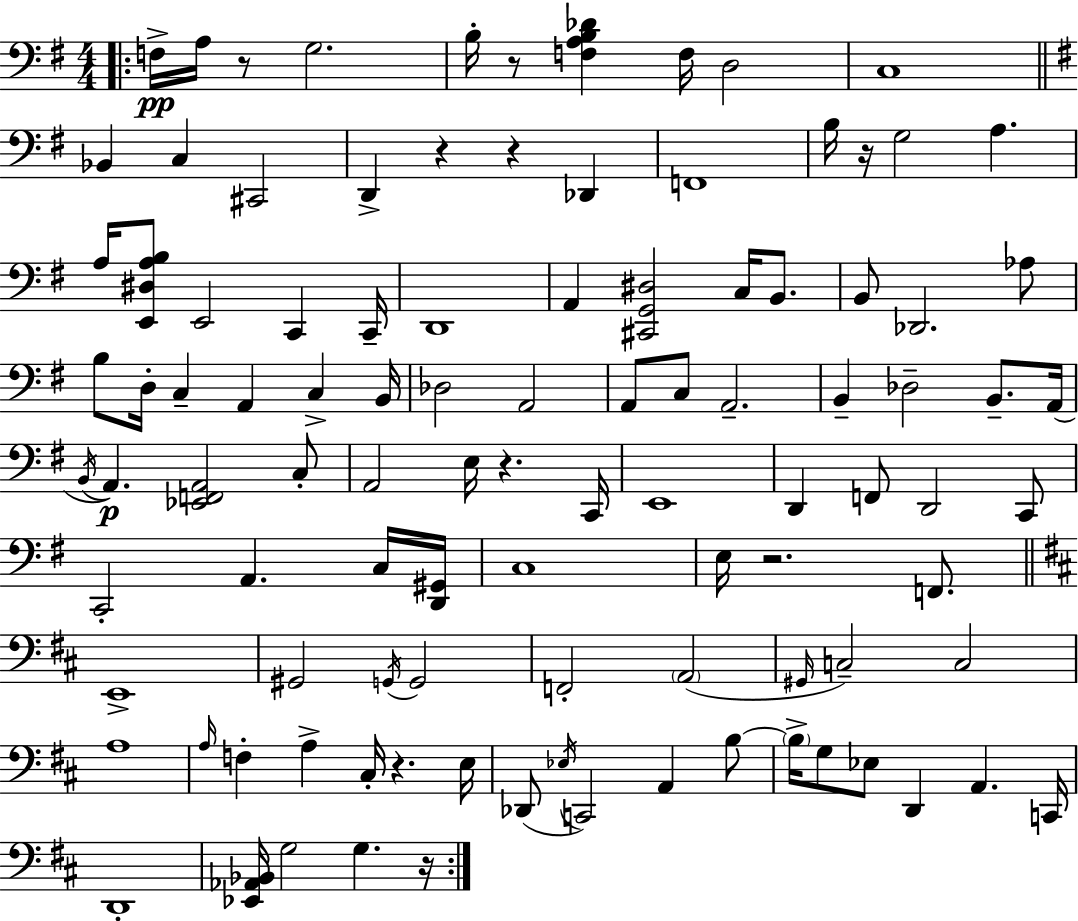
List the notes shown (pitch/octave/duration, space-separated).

F3/s A3/s R/e G3/h. B3/s R/e [F3,A3,B3,Db4]/q F3/s D3/h C3/w Bb2/q C3/q C#2/h D2/q R/q R/q Db2/q F2/w B3/s R/s G3/h A3/q. A3/s [E2,D#3,A3,B3]/e E2/h C2/q C2/s D2/w A2/q [C#2,G2,D#3]/h C3/s B2/e. B2/e Db2/h. Ab3/e B3/e D3/s C3/q A2/q C3/q B2/s Db3/h A2/h A2/e C3/e A2/h. B2/q Db3/h B2/e. A2/s {B2/s} A2/q. [Eb2,F2,A2]/h C3/e A2/h E3/s R/q. C2/s E2/w D2/q F2/e D2/h C2/e C2/h A2/q. C3/s [D2,G#2]/s C3/w E3/s R/h. F2/e. E2/w G#2/h {G2/s} G2/h F2/h A2/h {G#2/s} C3/h C3/h A3/w {A3/s} F3/q A3/q C#3/s R/q. E3/s Db2/e {Eb3/s} C2/h A2/q B3/e B3/s G3/e Eb3/e D2/q A2/q. C2/s D2/w [Eb2,Ab2,Bb2]/s G3/h G3/q. R/s